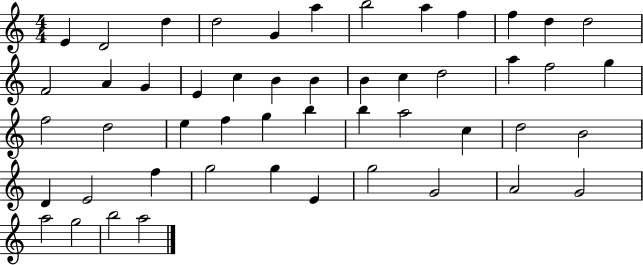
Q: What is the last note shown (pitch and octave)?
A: A5